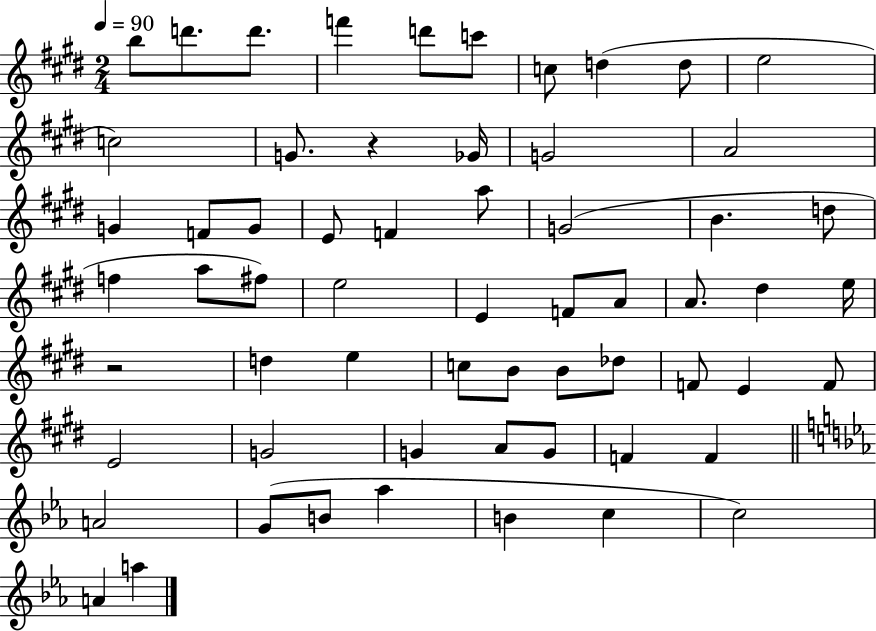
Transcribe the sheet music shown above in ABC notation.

X:1
T:
M:2/4
L:1/8
Q:1/4=90
K:E
b =d'3/2 =d'3/2 | =f'2 =d' =c' | =c (=d2 =d | e4 |
=c4) | =G3/2 z2 _G/2 | =G4 | A4 |
=G2 =F =G | E =F2 a | (=G4 | B3 =d |
=f2 a ^f) | e4 | E2 =F A | A3/2 d2 e/2 |
z4 | =d2 e2 | =c B B _d | =F E2 =F |
E4 | =G4 | =G2 A =G | =F2 =F2 ||
K:Cm
=A4 | (G =B a2 | =B2 c2 | c4) |
=A2 =a2 |]